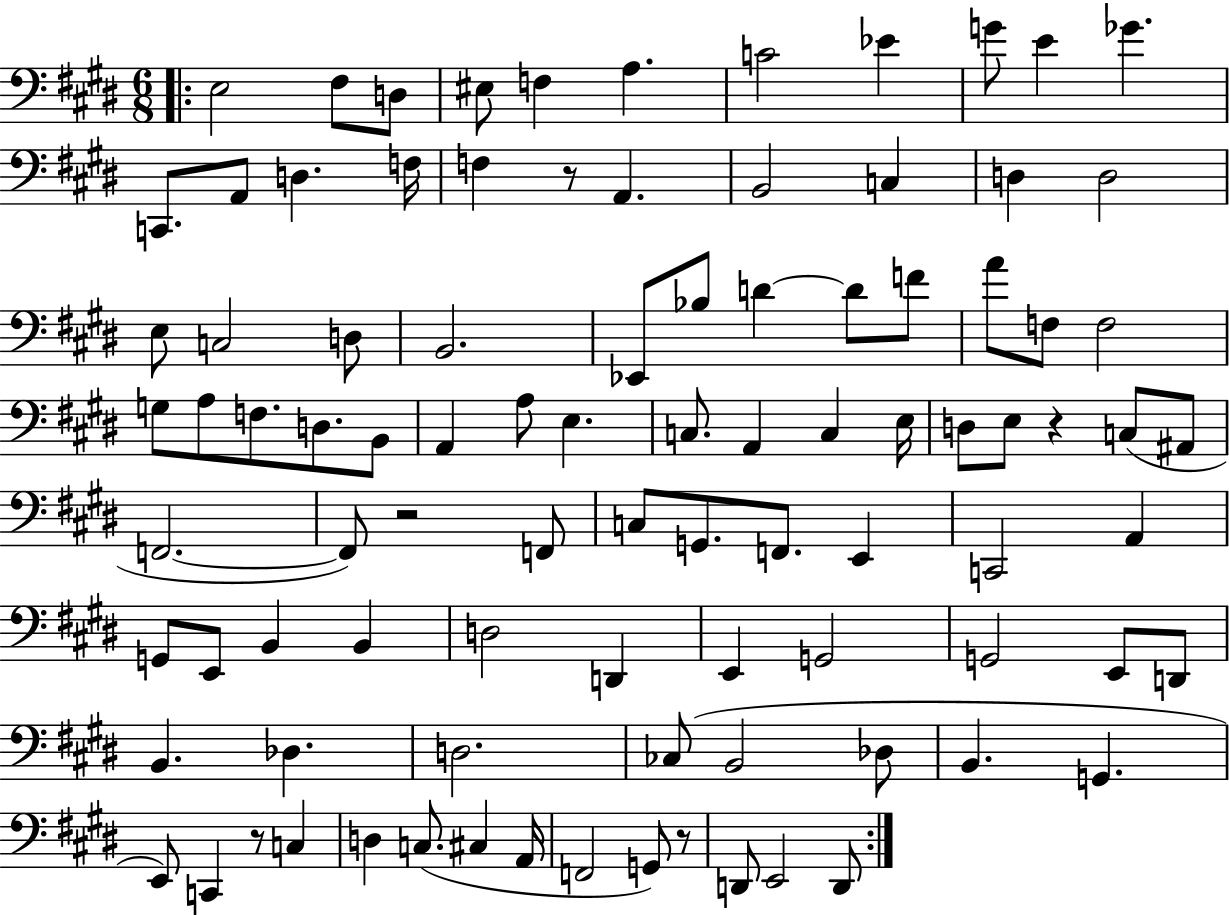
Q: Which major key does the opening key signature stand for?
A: E major